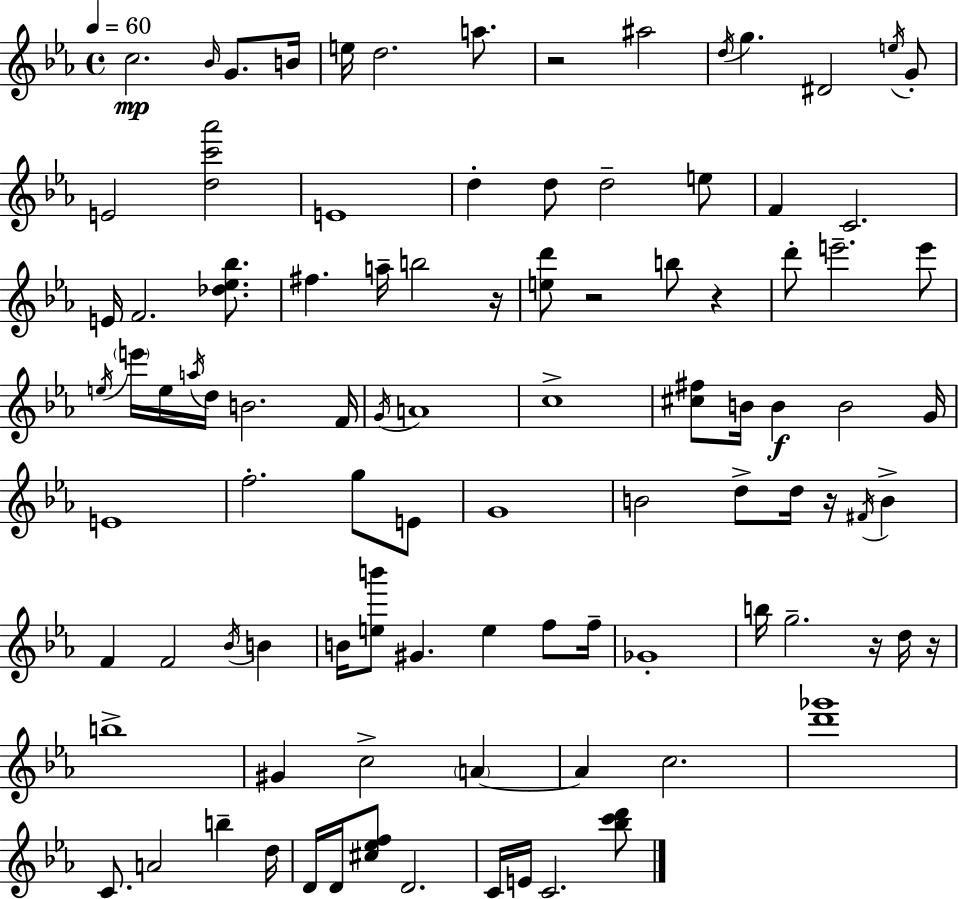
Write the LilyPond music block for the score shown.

{
  \clef treble
  \time 4/4
  \defaultTimeSignature
  \key ees \major
  \tempo 4 = 60
  c''2.\mp \grace { bes'16 } g'8. b'16 | e''16 d''2. a''8. | r2 ais''2 | \acciaccatura { d''16 } g''4. dis'2 \acciaccatura { e''16 } g'8-. | \break e'2 <d'' c''' aes'''>2 | e'1 | d''4-. d''8 d''2-- e''8 | f'4 c'2. | \break e'16 f'2. <des'' ees'' bes''>8. | fis''4. a''16-- b''2 r16 | <e'' d'''>8 r2 b''8 r4 | d'''8-. e'''2.-- e'''8 | \break \acciaccatura { e''16 } \parenthesize e'''16 e''16 \acciaccatura { a''16 } d''16 b'2. f'16 | \acciaccatura { g'16 } a'1 | c''1-> | <cis'' fis''>8 b'16 b'4\f b'2 g'16 | \break e'1 | f''2.-. g''8 e'8 | g'1 | b'2 d''8-> d''16 r16 \acciaccatura { fis'16 } b'4-> | \break f'4 f'2 \acciaccatura { bes'16 } b'4 | b'16 <e'' b'''>8 gis'4. e''4 f''8 f''16-- | ges'1-. | b''16 g''2.-- r16 d''16 r16 | \break b''1-> | gis'4 c''2-> \parenthesize a'4~ | a'4 c''2. | <d''' ges'''>1 | \break c'8. a'2 b''4-- d''16 | d'16 d'16 <cis'' ees'' f''>8 d'2. | c'16 e'16 c'2. <bes'' c''' d'''>8 | \bar "|."
}